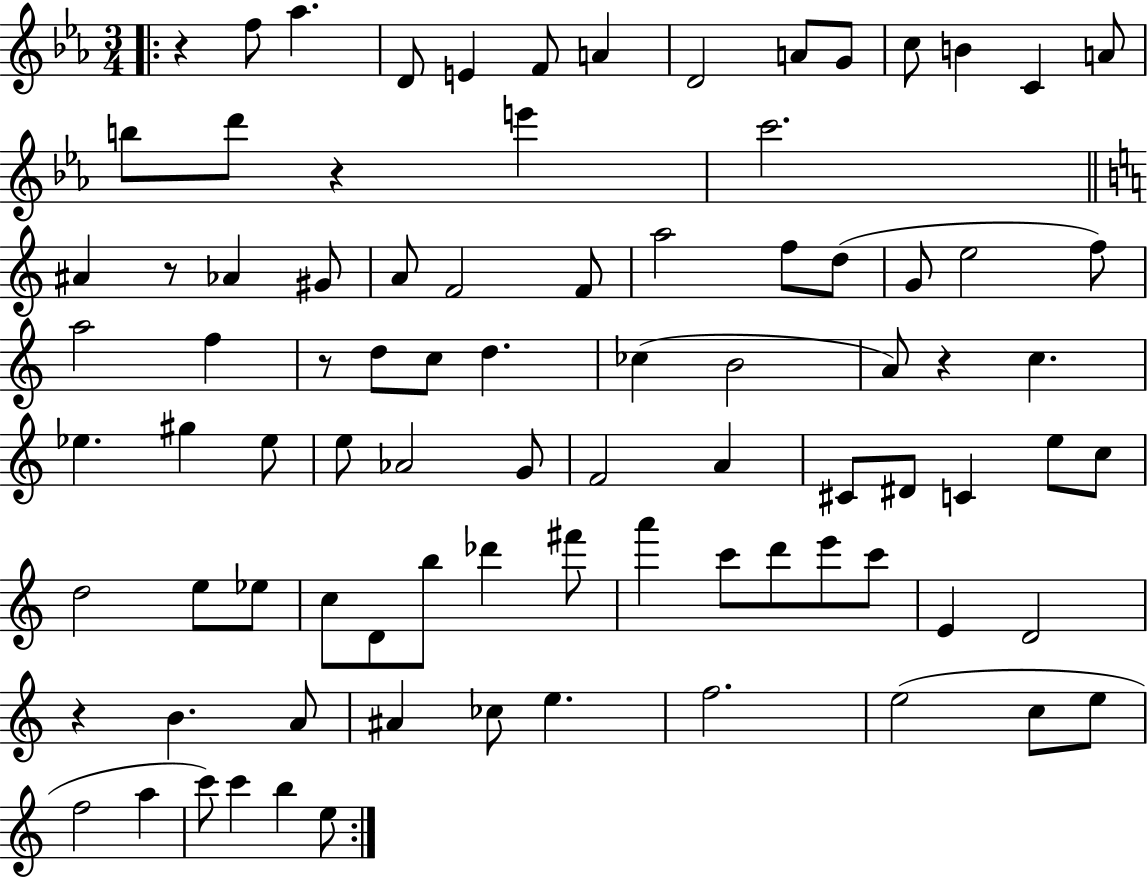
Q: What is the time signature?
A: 3/4